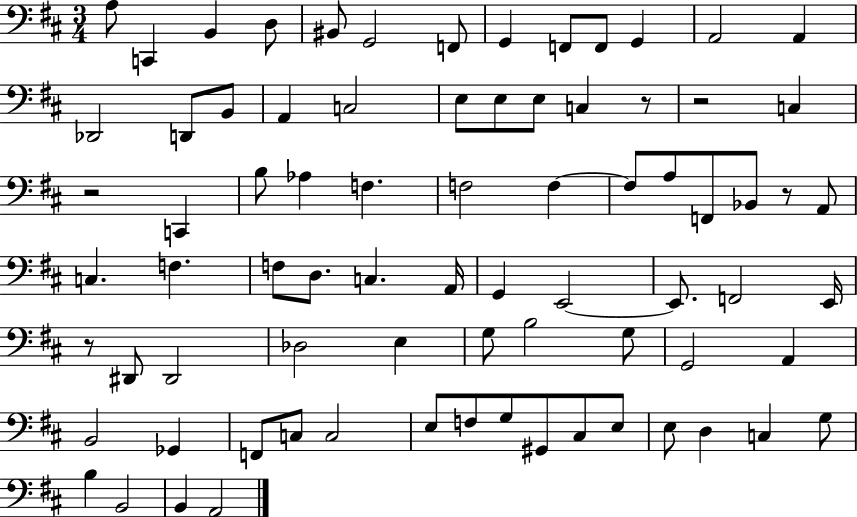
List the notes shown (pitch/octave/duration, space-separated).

A3/e C2/q B2/q D3/e B#2/e G2/h F2/e G2/q F2/e F2/e G2/q A2/h A2/q Db2/h D2/e B2/e A2/q C3/h E3/e E3/e E3/e C3/q R/e R/h C3/q R/h C2/q B3/e Ab3/q F3/q. F3/h F3/q F3/e A3/e F2/e Bb2/e R/e A2/e C3/q. F3/q. F3/e D3/e. C3/q. A2/s G2/q E2/h E2/e. F2/h E2/s R/e D#2/e D#2/h Db3/h E3/q G3/e B3/h G3/e G2/h A2/q B2/h Gb2/q F2/e C3/e C3/h E3/e F3/e G3/e G#2/e C#3/e E3/e E3/e D3/q C3/q G3/e B3/q B2/h B2/q A2/h